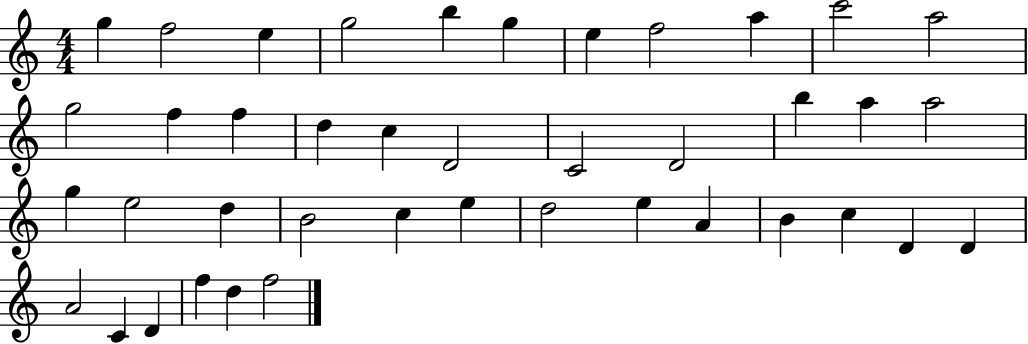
X:1
T:
M:4/4
L:1/8
K:C
g2 f4 e2 | g4 b2 g2 | e2 f4 a2 | c'4 a4 |
g4 f2 f2 | d2 c2 D4 | C4 D4 | b2 a2 a4 |
g2 e4 d2 | B4 c2 e2 | d4 e2 A2 | B2 c2 D2 D2 |
A4 C2 D2 | f2 d2 f4 |]